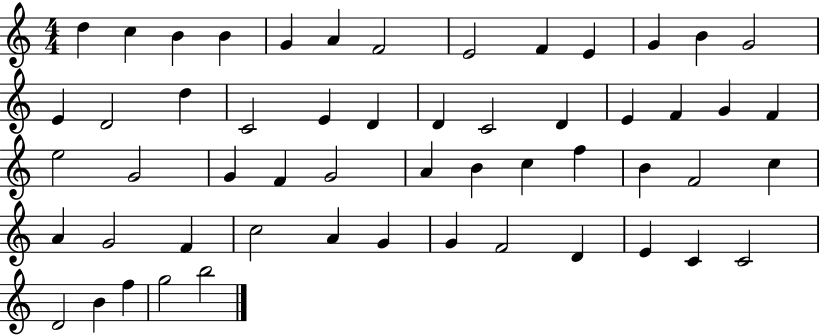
{
  \clef treble
  \numericTimeSignature
  \time 4/4
  \key c \major
  d''4 c''4 b'4 b'4 | g'4 a'4 f'2 | e'2 f'4 e'4 | g'4 b'4 g'2 | \break e'4 d'2 d''4 | c'2 e'4 d'4 | d'4 c'2 d'4 | e'4 f'4 g'4 f'4 | \break e''2 g'2 | g'4 f'4 g'2 | a'4 b'4 c''4 f''4 | b'4 f'2 c''4 | \break a'4 g'2 f'4 | c''2 a'4 g'4 | g'4 f'2 d'4 | e'4 c'4 c'2 | \break d'2 b'4 f''4 | g''2 b''2 | \bar "|."
}